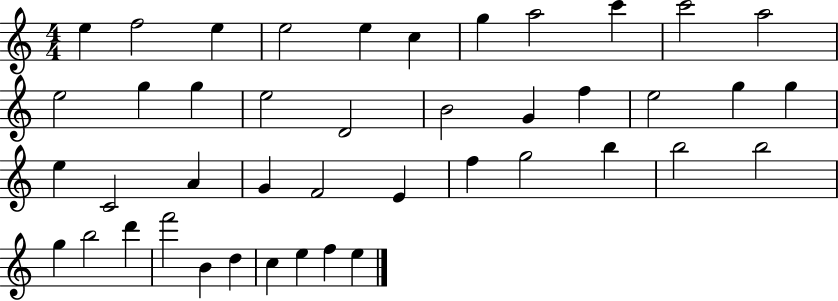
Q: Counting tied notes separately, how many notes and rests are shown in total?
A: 43